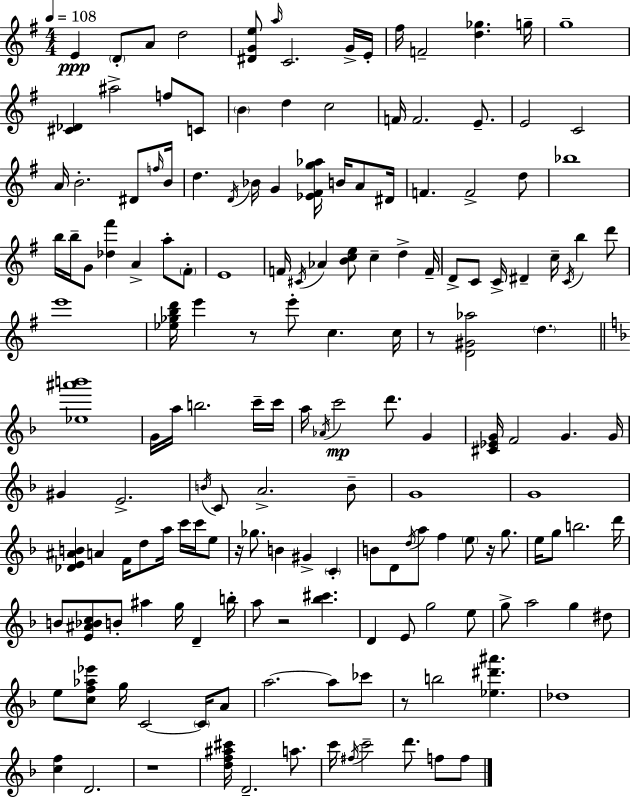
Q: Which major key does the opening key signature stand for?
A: G major